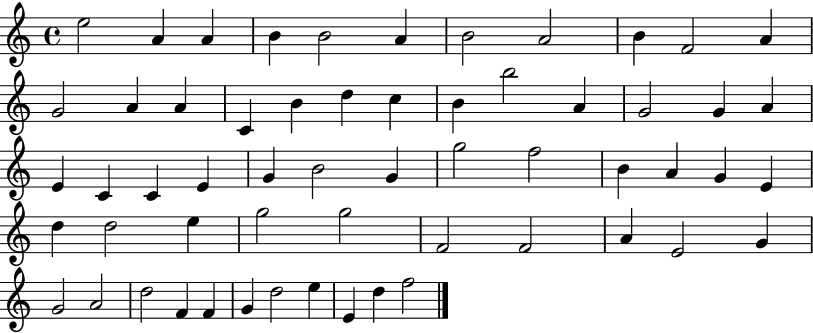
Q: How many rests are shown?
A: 0